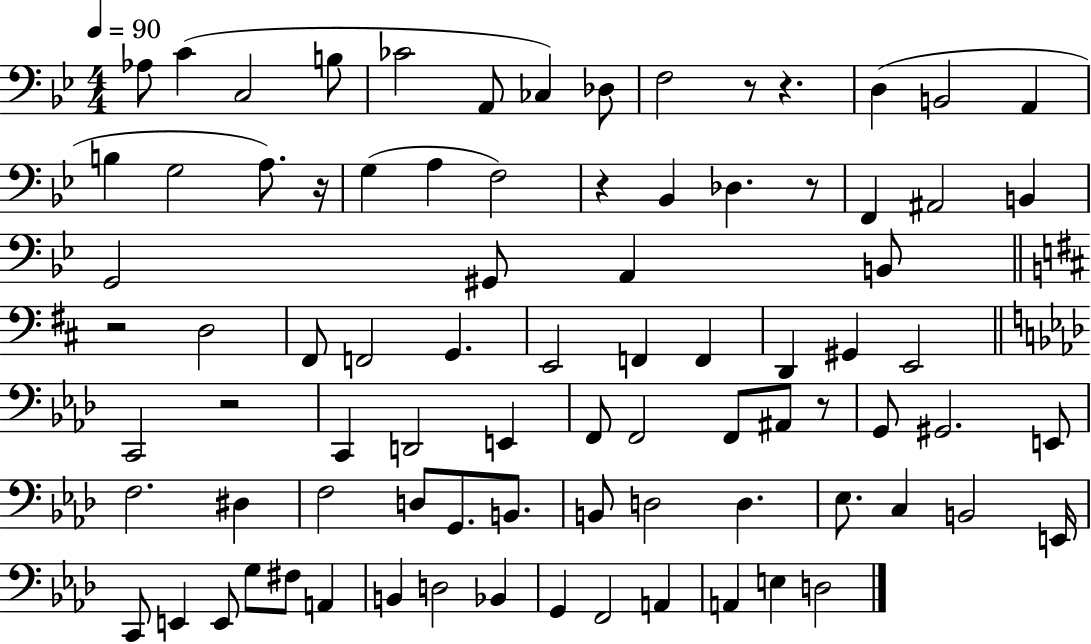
Ab3/e C4/q C3/h B3/e Cb4/h A2/e Cb3/q Db3/e F3/h R/e R/q. D3/q B2/h A2/q B3/q G3/h A3/e. R/s G3/q A3/q F3/h R/q Bb2/q Db3/q. R/e F2/q A#2/h B2/q G2/h G#2/e A2/q B2/e R/h D3/h F#2/e F2/h G2/q. E2/h F2/q F2/q D2/q G#2/q E2/h C2/h R/h C2/q D2/h E2/q F2/e F2/h F2/e A#2/e R/e G2/e G#2/h. E2/e F3/h. D#3/q F3/h D3/e G2/e. B2/e. B2/e D3/h D3/q. Eb3/e. C3/q B2/h E2/s C2/e E2/q E2/e G3/e F#3/e A2/q B2/q D3/h Bb2/q G2/q F2/h A2/q A2/q E3/q D3/h